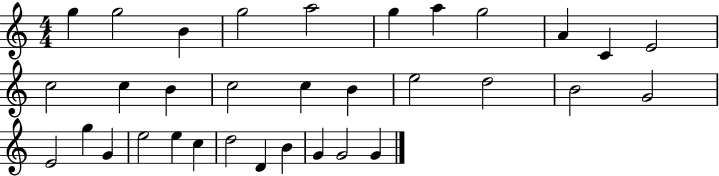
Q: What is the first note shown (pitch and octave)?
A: G5